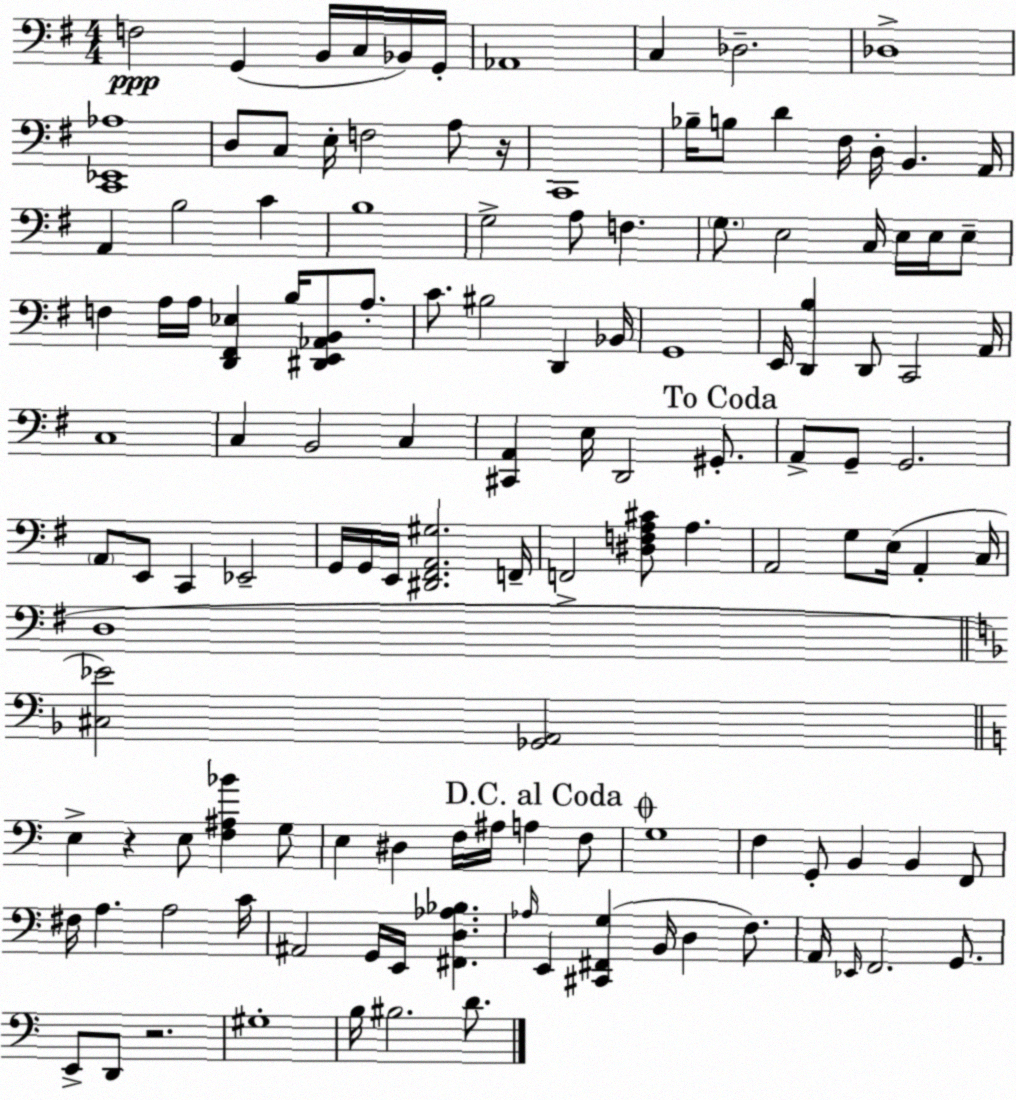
X:1
T:
M:4/4
L:1/8
K:G clef=bass
!ppp!=F,4 (G,,2 B,,/2 C,/2 _B,,/2) .G,,/2 | _A,,8 | C,2 !tenuto!_D,6 | !accent!_D,8 |
[C,,_E,,_A,]8 | D, C, .E,/2 =F,4 A, z/2 | C,,8 | !tenuto!_B,/2 =B, D2 F,/2 .D,/2 =B,,3 A,,/2 |
A,,2 B,4 C2 | B,8 | !accent!G,4 A, =F,3 | G,3/2 E,4 C,/2 E,/2 E,/2 !tenuto!E, |
=F,2 A,/2 A,/2 [D,,^F,,_E,]2 B,/2 [^D,,=E,,_A,,B,,] .=A,3/2 | C3/2 ^B,4 D,,2 _B,,/2 | G,,8 | E,,/2 [D,,B,]2 D,, C,,4 A,,/2 |
C,8 | C,2 B,,4 C,2 | [^C,,A,,]2 E,/2 D,,4 .^G,,3/2 "^To Coda"| !accent!A,, !tenuto!G,, G,,6 |
A,, E,, C,,2 !tenuto!_E,,4 | G,,/2 G,,/2 E,,/2 [^D,,F,,A,,^G,]6 !tenuto!=F,,/2 | !accent!=F,,4 [^D,=F,A,^C] A,3 | A,,4 G, (E,/2 .A,,2 C,/2 |
D,8 ||
K:F clef=bass
[^C,_E]4) [_G,,A,,]4 ||
K:Am clef=bass
!accent!E,2 z2 E, [F,^A,_B]2 G, | E,2 ^D,2 F,/2 ^A,/2 =A,2 F, "^D.C. al Coda"| !coda!G,8 | F,2 .G,, B,,2 B,,2 F,, |
^F,/2 A,3 A,4 C/2 | ^A,,4 G,,/2 E,,/2 [^F,,D,_A,_B,]3 | {_A,/2} E,,2 ([^C,,^F,,G,]2 B,,/2 D,2 =F,3/2) | A,,/2 {_E,,/2} F,,6 G,,3/2 |
!accent!E,, D,, z6 | .^G,8 | B,/2 ^B,6 D3/2 |]